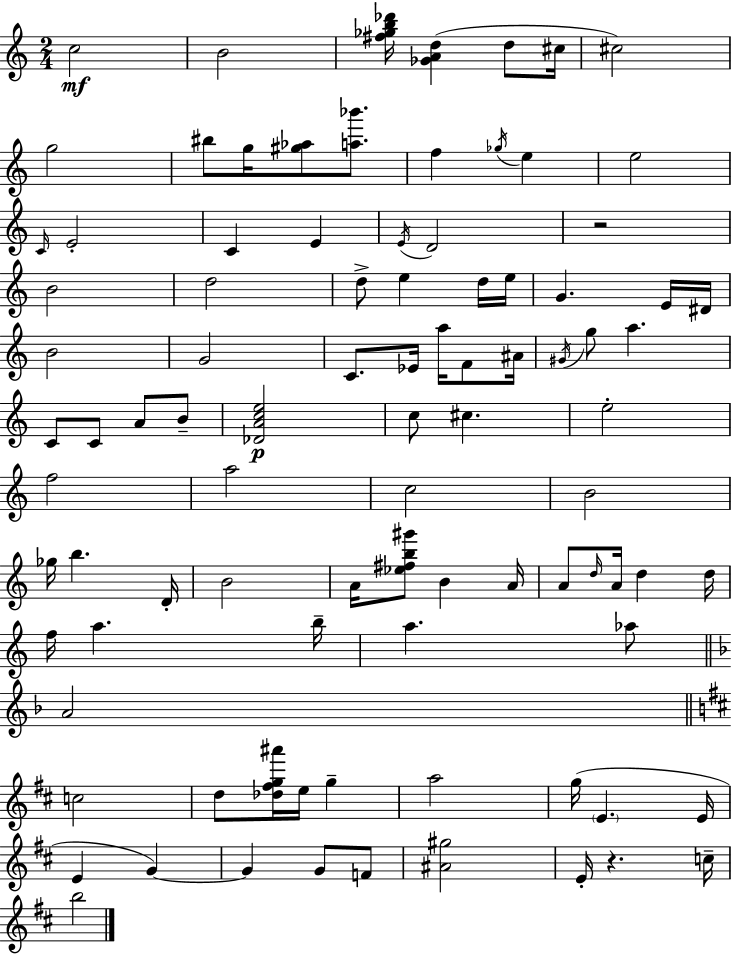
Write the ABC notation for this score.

X:1
T:
M:2/4
L:1/8
K:Am
!mf!c4 | B4 | [^f_gb_d']/2 ([_GA=d]2 =d ^c/2 | ^c4) |
g4 | ^b g/2 [^g_a] [=a_b']3/2 | f2 {/_g/2} e2 | e4 |
{C/2} .E4 | C2 E2 | {/E/2} D4 | z4 |
B4 | d4 | !accent!d e2 d/2 e/2 | G3 E/2 ^D/2 |
B4 | G4 | C3/2 _E/2 a/2 F ^A/2 | {/^G/2} =g a3 |
C C A !tenuto!B | !p![_DAce]4 | c ^c3 | .e4 |
f4 | a4 | c4 | B4 |
_g/2 b3 .D/2 | B4 | A/2 [_e^fb^g'] B2 A/2 | A {d/2} A/2 d2 d/2 |
f/2 a3 !tenuto!b/2 | a3 _a ||
K:Dm
A4 ||
K:D
=c4 | d [_dfg^a']/2 e/2 !tenuto!g2 | a4 | (g/2 E3 E/2 |
E2 G2-) | G2 G =F | [^A^g]4 | .E/2 z3 !tenuto!=c/2 |
b4 |]